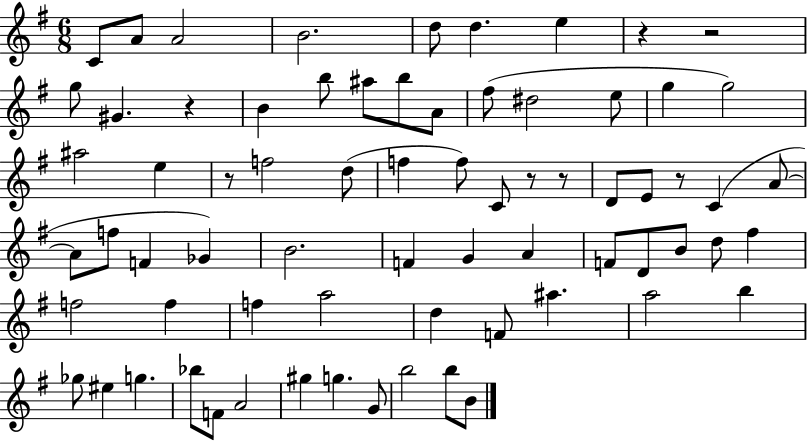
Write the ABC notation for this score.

X:1
T:
M:6/8
L:1/8
K:G
C A A4 | B6 | d d3 e2 | z2 z4 |
g ^G3 z2 | B2 b ^a b =A | (f ^d4 e | g2 g4) |
^a4 e2 | z =f4 (d | =f2 =f) C z z | D E z (C2 A- |
A =f =F2 _G2) | B6 | =F2 G2 A2 | =F D B d ^f2 |
=f4 =f2 | =f2 a4 | d2 =F ^a3 | a4 b2 |
_g ^e2 =g3 | _b =F A4 | ^g2 =g3 =G | b4 b B |]